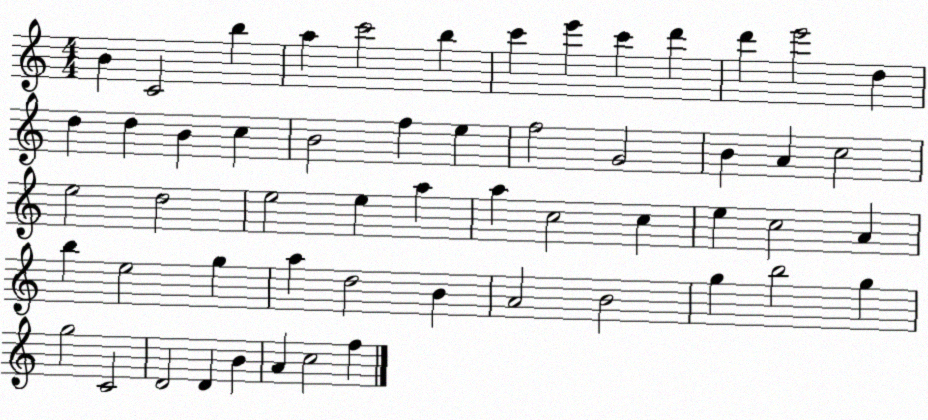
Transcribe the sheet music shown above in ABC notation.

X:1
T:
M:4/4
L:1/8
K:C
B2 C4 b2 | a2 c'4 b2 | c'2 e'2 c'2 d'2 | d'2 e'4 d2 |
d2 d2 B2 c2 | B4 f2 e2 | f4 G4 | B2 A2 c4 |
e4 d4 | e4 e2 a2 | a2 c4 c2 | e2 c4 A2 |
b2 e4 g2 | a2 d4 B2 | A4 B4 | g2 b4 g2 |
g4 C4 | D4 D2 B2 | A2 c4 f2 |]